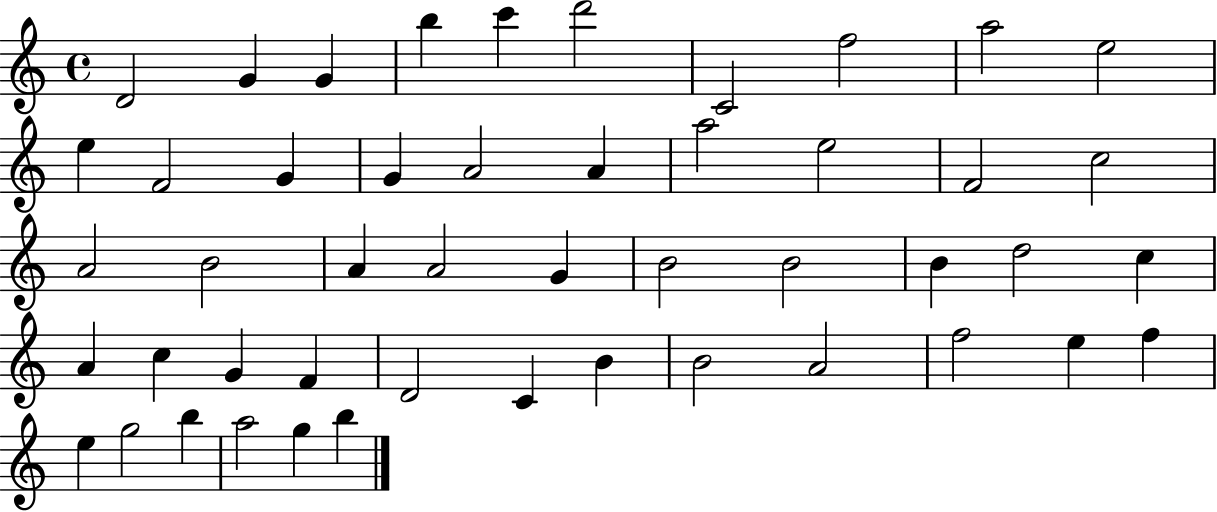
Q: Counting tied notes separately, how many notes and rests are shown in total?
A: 48